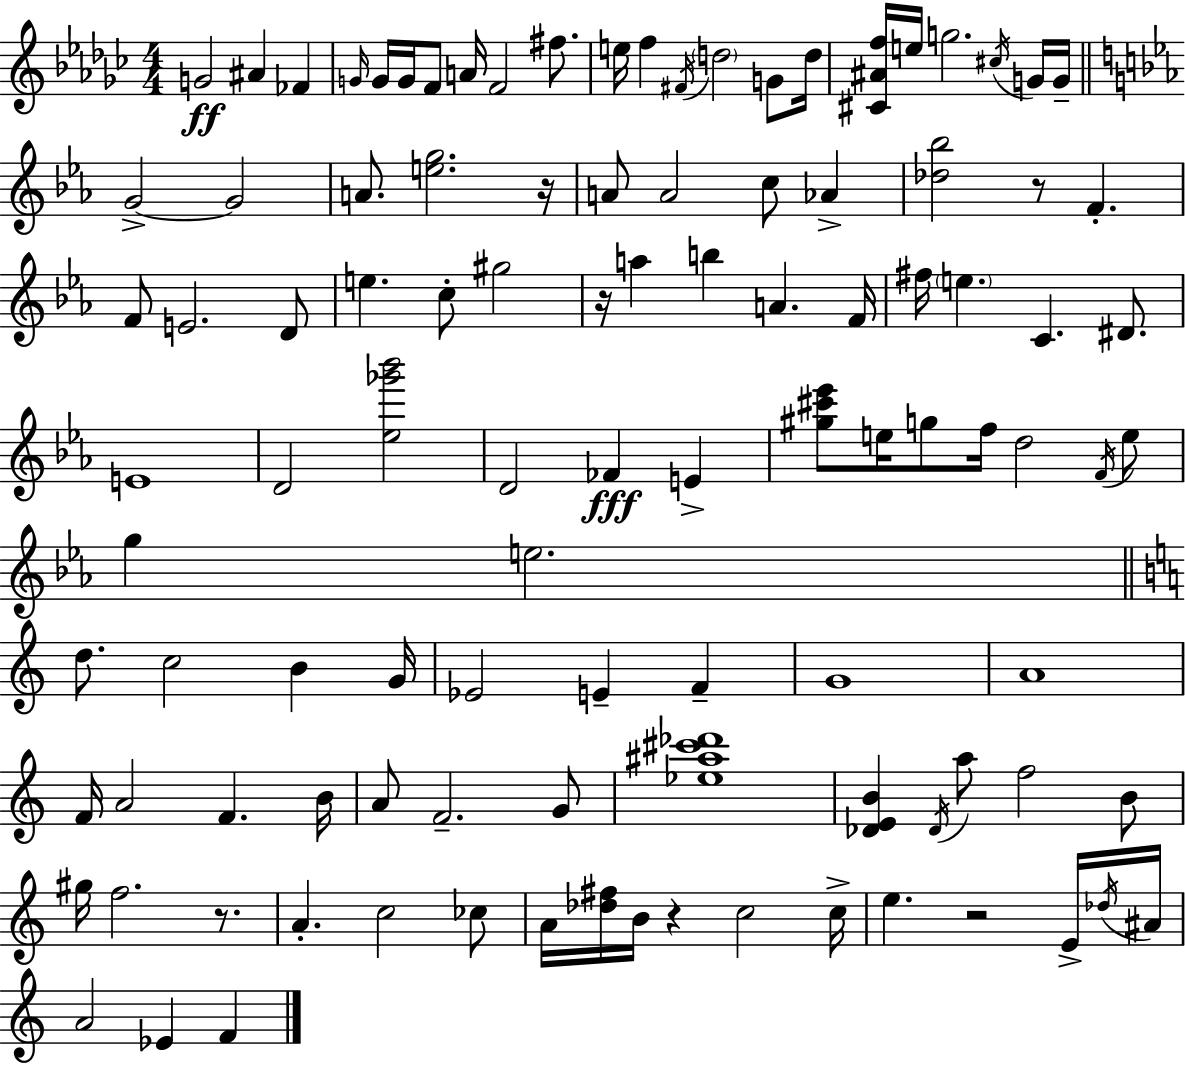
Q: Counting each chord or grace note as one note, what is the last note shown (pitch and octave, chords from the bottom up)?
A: F4